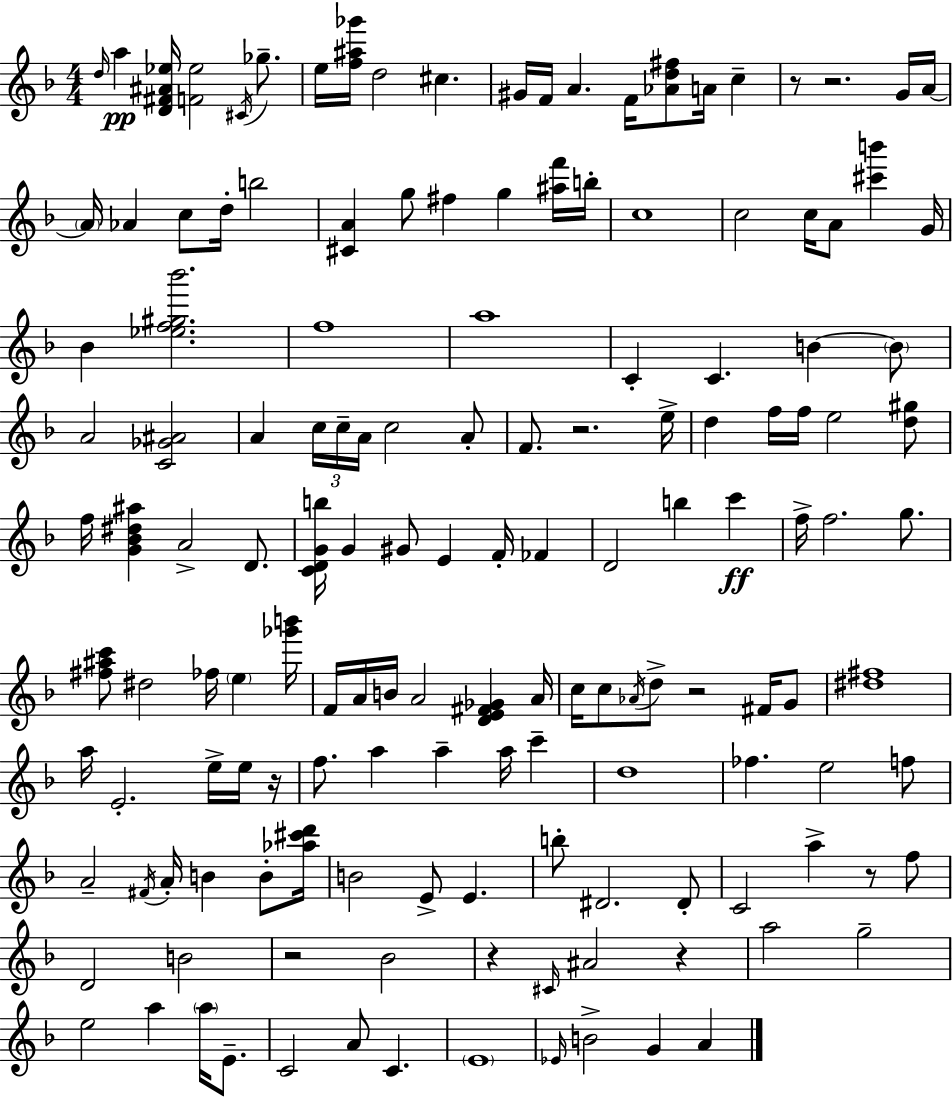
{
  \clef treble
  \numericTimeSignature
  \time 4/4
  \key d \minor
  \grace { d''16 }\pp a''4 <d' fis' ais' ees''>16 <f' ees''>2 \acciaccatura { cis'16 } ges''8.-- | e''16 <f'' ais'' ges'''>16 d''2 cis''4. | gis'16 f'16 a'4. f'16 <aes' d'' fis''>8 a'16 c''4-- | r8 r2. g'16 a'16~ | \break \parenthesize a'16 aes'4 c''8 d''16-. b''2 | <cis' a'>4 g''8 fis''4 g''4 <ais'' f'''>16 b''16-. | c''1 | c''2 c''16 a'8 <cis''' b'''>4 g'16 | \break bes'4 <ees'' f'' gis'' bes'''>2. | f''1 | a''1 | c'4-. c'4. b'4~ \parenthesize b'8 | \break a'2 <c' ges' ais'>2 | a'4 \tuplet 3/2 { c''16 c''16-- a'16 } c''2 a'8-. | f'8. r2. e''16-> | d''4 f''16 f''16 e''2 <d'' gis''>8 | \break f''16 <g' bes' dis'' ais''>4 a'2-> d'8. | <c' d' g' b''>16 g'4 gis'8 e'4 f'16-. fes'4 | d'2 b''4 c'''4\ff | f''16-> f''2. g''8. | \break <fis'' ais'' c'''>8 dis''2 fes''16 \parenthesize e''4 <ges''' b'''>16 | f'16 a'16 b'16 a'2 <d' e' fis' ges'>4 a'16 | c''16 c''8 \acciaccatura { aes'16 } d''8-> r2 fis'16 g'8 | <dis'' fis''>1 | \break a''16 e'2.-. e''16-> e''16 r16 | f''8. a''4 a''4-- a''16 c'''4-- | d''1 | fes''4. e''2 f''8 | \break a'2-- \acciaccatura { fis'16 } a'16-. b'4 b'8-. <aes'' cis''' d'''>16 | b'2 e'8-> e'4. | b''8-. dis'2. dis'8-. | c'2 a''4-> r8 f''8 | \break d'2 b'2 | r2 bes'2 | r4 \grace { cis'16 } ais'2 r4 | a''2 g''2-- | \break e''2 a''4 \parenthesize a''16 e'8.-- | c'2 a'8 c'4. | \parenthesize e'1 | \grace { ees'16 } b'2-> g'4 a'4 | \break \bar "|."
}